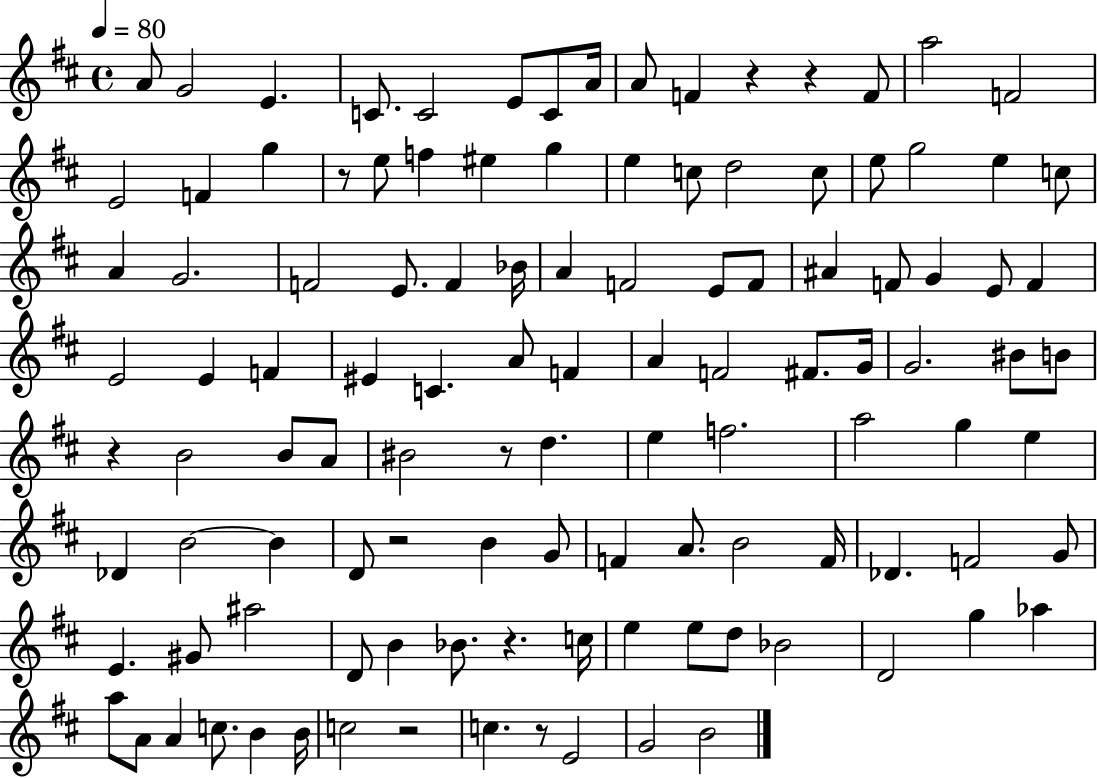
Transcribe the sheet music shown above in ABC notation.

X:1
T:
M:C
L:1/8
Q:1/4=80
K:D
A G4 E3 | =C3/2 =C4 E =C A/2 | A =F2 z2 z2 =F | a4 =F4 |
E4 =F2 g2 | z e =f2 ^e2 g2 | e2 =c d4 =c | e g4 e2 =c |
A2 G6 | =F4 E3/2 =F2 _B/2 | A2 =F4 E =F | ^A2 =F G2 E =F2 |
E4 E2 =F2 | ^E2 =C3 A =F2 | A2 =F4 ^F3/2 G/2 | G6 ^B =B |
z2 B4 B A | ^B4 z d3 | e2 =f6 | a4 g2 e2 |
_D2 B4- B2 | D z4 B2 G | =F2 A3/2 B4 =F/2 | _D3 =F4 G |
E3 ^G ^a4 | D B2 _B3/2 z3 =c/2 | e2 e d _B4 | D4 g2 _a2 |
a A A2 =c3/2 B2 B/2 | =c4 z4 | =c3 z E4 | G4 B4 |]